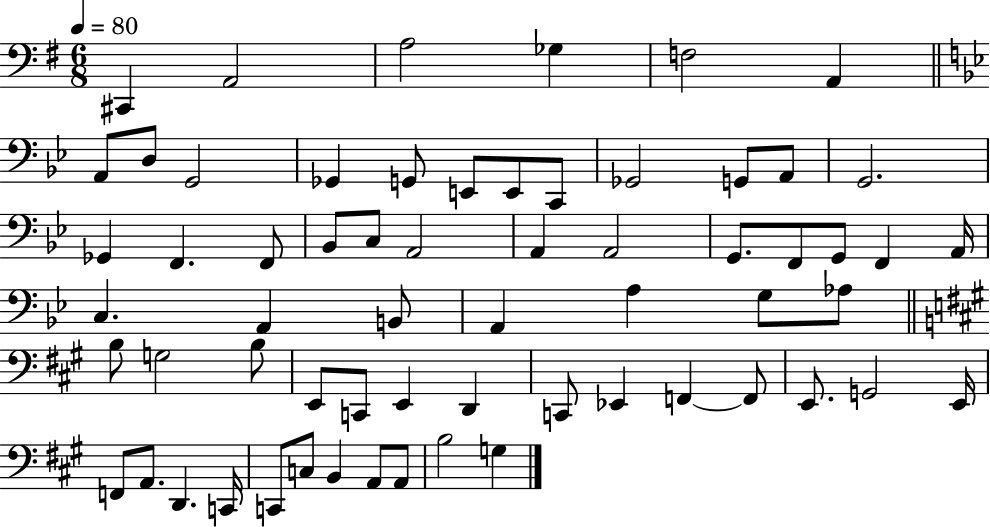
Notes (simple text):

C#2/q A2/h A3/h Gb3/q F3/h A2/q A2/e D3/e G2/h Gb2/q G2/e E2/e E2/e C2/e Gb2/h G2/e A2/e G2/h. Gb2/q F2/q. F2/e Bb2/e C3/e A2/h A2/q A2/h G2/e. F2/e G2/e F2/q A2/s C3/q. A2/q B2/e A2/q A3/q G3/e Ab3/e B3/e G3/h B3/e E2/e C2/e E2/q D2/q C2/e Eb2/q F2/q F2/e E2/e. G2/h E2/s F2/e A2/e. D2/q. C2/s C2/e C3/e B2/q A2/e A2/e B3/h G3/q